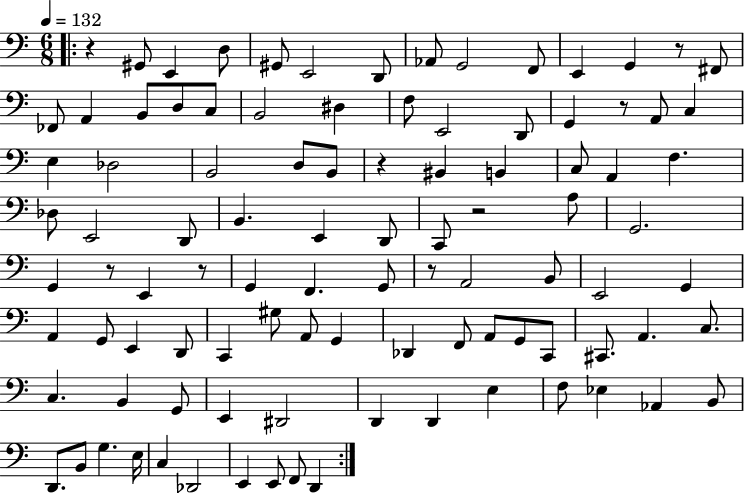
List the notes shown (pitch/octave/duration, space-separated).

R/q G#2/e E2/q D3/e G#2/e E2/h D2/e Ab2/e G2/h F2/e E2/q G2/q R/e F#2/e Fb2/e A2/q B2/e D3/e C3/e B2/h D#3/q F3/e E2/h D2/e G2/q R/e A2/e C3/q E3/q Db3/h B2/h D3/e B2/e R/q B#2/q B2/q C3/e A2/q F3/q. Db3/e E2/h D2/e B2/q. E2/q D2/e C2/e R/h A3/e G2/h. G2/q R/e E2/q R/e G2/q F2/q. G2/e R/e A2/h B2/e E2/h G2/q A2/q G2/e E2/q D2/e C2/q G#3/e A2/e G2/q Db2/q F2/e A2/e G2/e C2/e C#2/e. A2/q. C3/e. C3/q. B2/q G2/e E2/q D#2/h D2/q D2/q E3/q F3/e Eb3/q Ab2/q B2/e D2/e. B2/e G3/q. E3/s C3/q Db2/h E2/q E2/e F2/e D2/q